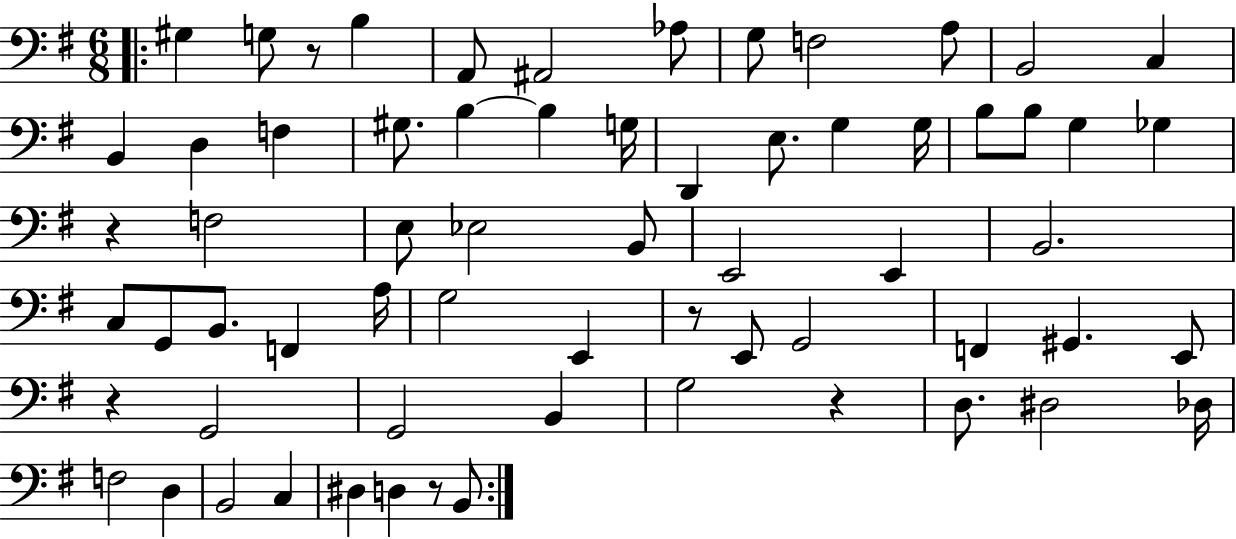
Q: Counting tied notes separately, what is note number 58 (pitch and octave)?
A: D3